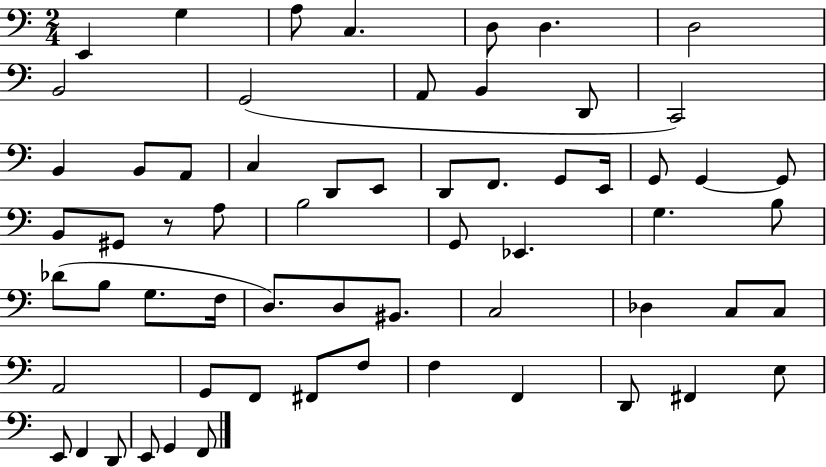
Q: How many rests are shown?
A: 1